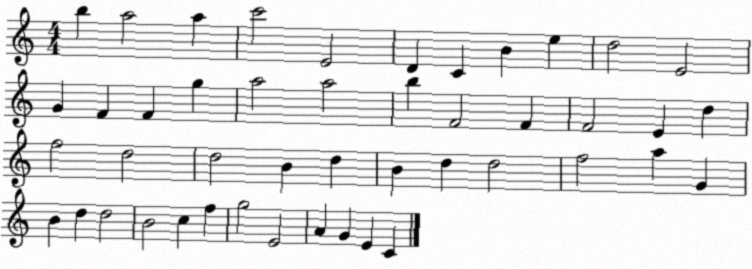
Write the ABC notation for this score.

X:1
T:
M:4/4
L:1/8
K:C
b2 a4 a2 | c'4 E4 | D2 C2 B2 e2 | d4 E4 |
G2 F2 F2 g2 | a4 a4 | b2 F4 F2 | F4 E2 d2 |
f4 d4 | d4 B2 d2 | B2 d2 d4 | f4 a2 G2 |
B2 d2 d4 | B4 c2 f2 | g4 E4 | A2 G2 E2 C2 |]